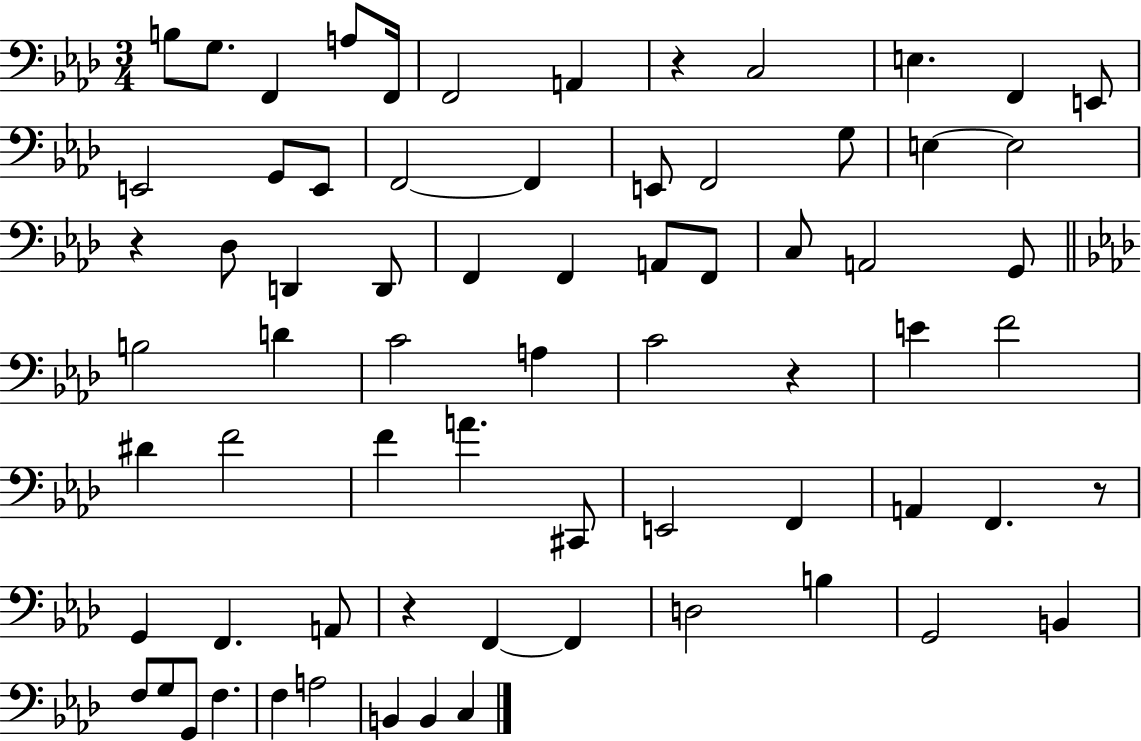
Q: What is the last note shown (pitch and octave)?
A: C3